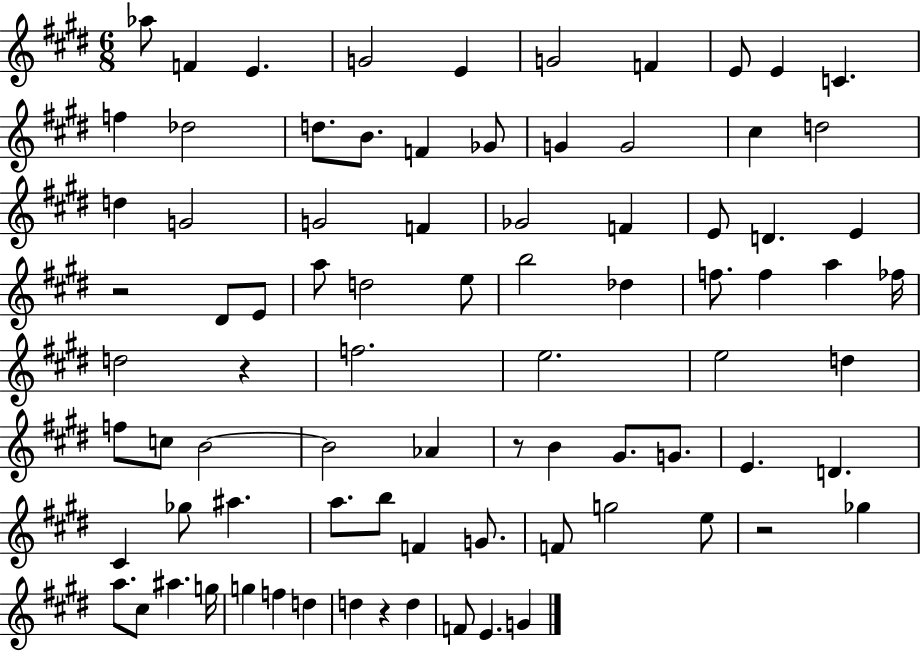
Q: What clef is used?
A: treble